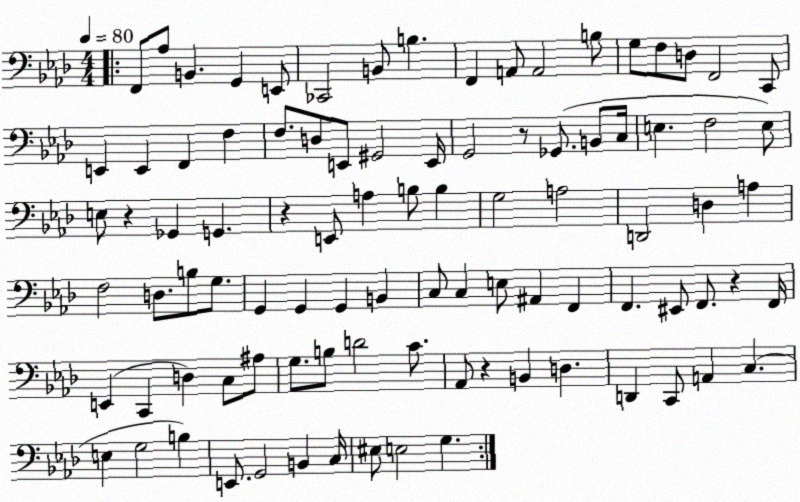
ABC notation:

X:1
T:
M:4/4
L:1/8
Q:1/4=80
K:Ab clef=bass
|: F,, A, =B,,3 G,,2 =E,, | _C,,4 =B,, =B,3 | F,,2 =A,, =A,,4 =B, | G, F, =D, F,,4 C,, |
=E,,2 =E,,2 F,,2 F,2 | F,3/2 =D, =E,, ^G,,4 =E,,/2 | G,,4 z (_G,,3/2 =B,, C,/2 | =E,3 F,4 =E,) |
=E, z2 _G,,2 =G,,3 | z2 =E,, =A,2 =B, =B,2 | G,4 =A,4 | =D,,4 =D,2 =A,2 |
F,4 =D,3/2 =B, G,3/2 | G,,2 G,,2 G,,2 =B,,2 | C, C,2 =E, ^A,,2 F,,2 | F,,3 ^E,, F,,3/2 z2 F,,/2 |
(=E,,2 C,,2 =D,2) C, ^A, | G,3/2 =B, =D4 C3/2 | A,, z2 =B,,2 =D,3 | =D,,2 C,, =A,,2 (C,3 |
=E,2 G,4 =B,2) | =E,,3/2 G,,4 =B,,2 C,/2 | ^E, =E,4 G,3 :|